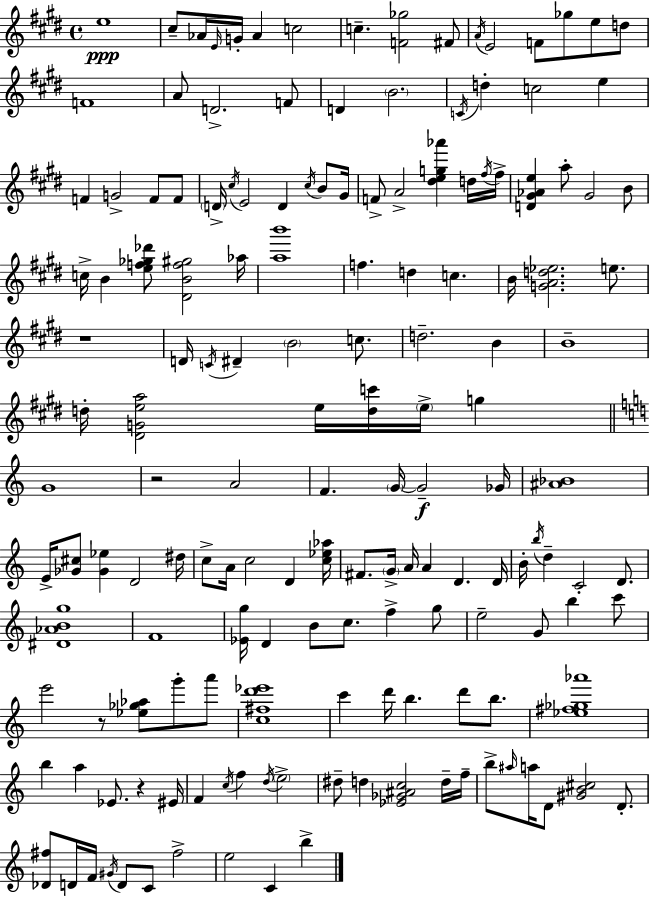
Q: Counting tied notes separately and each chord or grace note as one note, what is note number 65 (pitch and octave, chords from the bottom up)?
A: D5